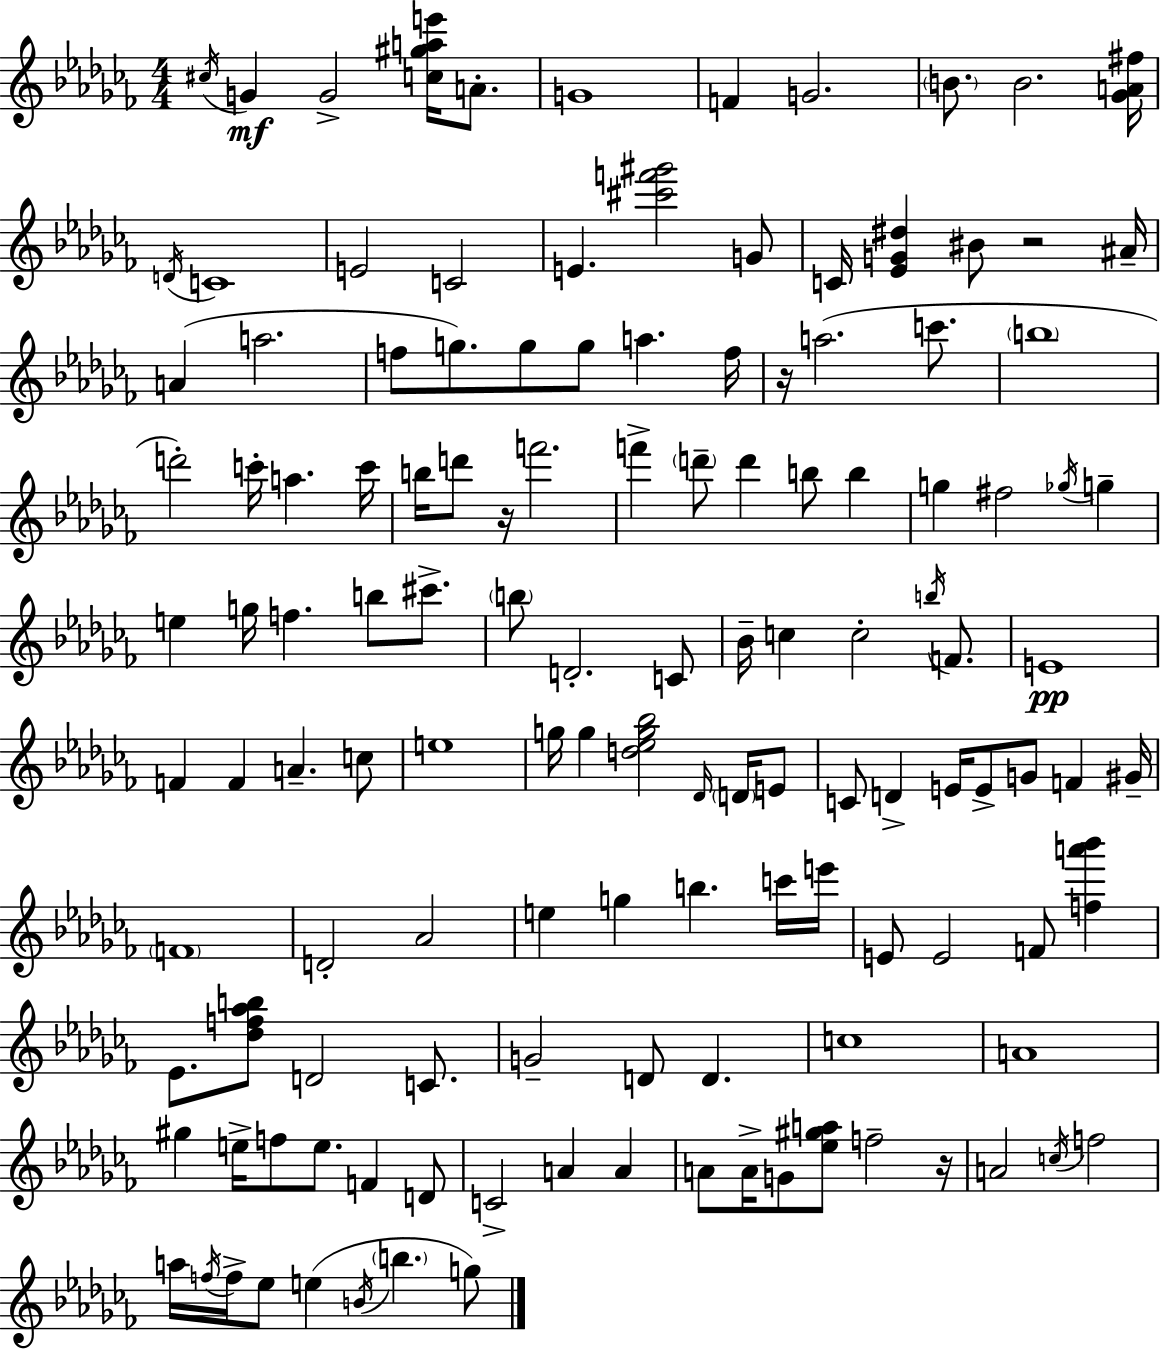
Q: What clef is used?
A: treble